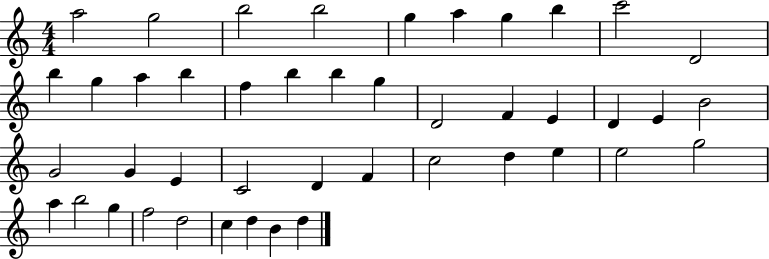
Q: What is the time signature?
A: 4/4